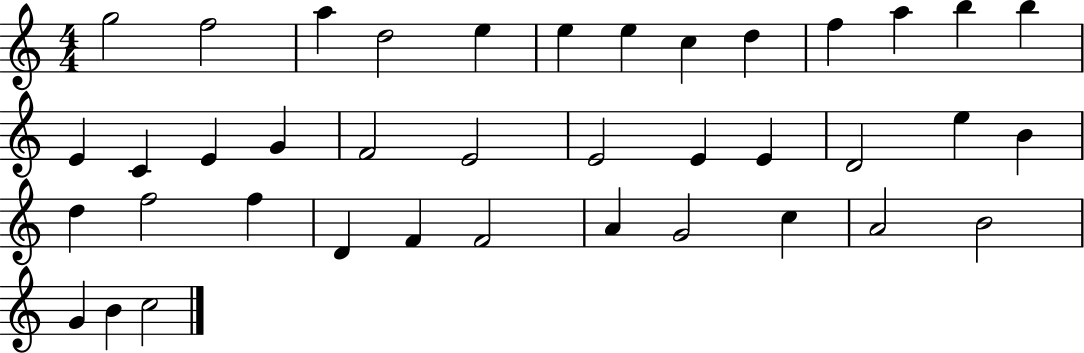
{
  \clef treble
  \numericTimeSignature
  \time 4/4
  \key c \major
  g''2 f''2 | a''4 d''2 e''4 | e''4 e''4 c''4 d''4 | f''4 a''4 b''4 b''4 | \break e'4 c'4 e'4 g'4 | f'2 e'2 | e'2 e'4 e'4 | d'2 e''4 b'4 | \break d''4 f''2 f''4 | d'4 f'4 f'2 | a'4 g'2 c''4 | a'2 b'2 | \break g'4 b'4 c''2 | \bar "|."
}